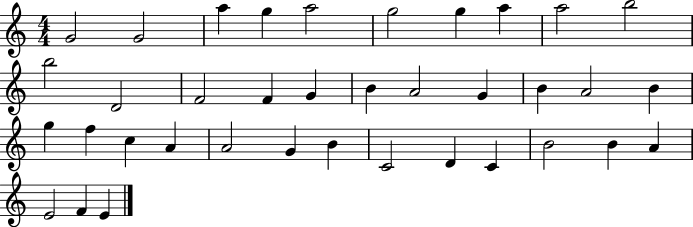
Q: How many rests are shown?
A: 0